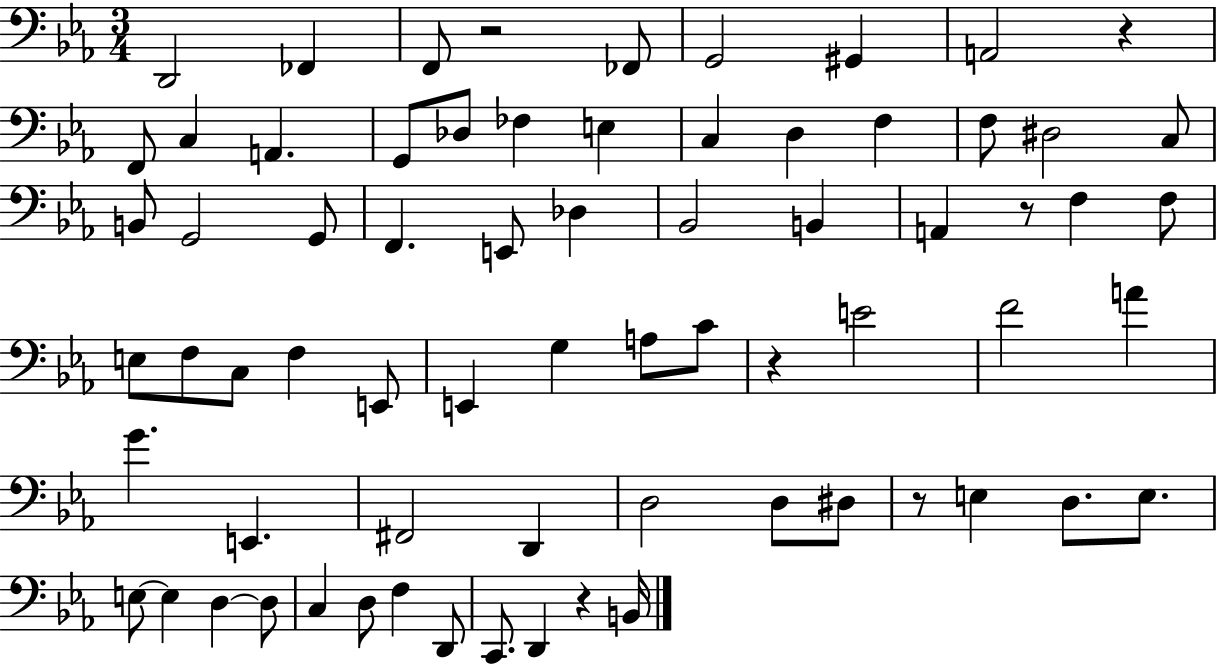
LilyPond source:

{
  \clef bass
  \numericTimeSignature
  \time 3/4
  \key ees \major
  d,2 fes,4 | f,8 r2 fes,8 | g,2 gis,4 | a,2 r4 | \break f,8 c4 a,4. | g,8 des8 fes4 e4 | c4 d4 f4 | f8 dis2 c8 | \break b,8 g,2 g,8 | f,4. e,8 des4 | bes,2 b,4 | a,4 r8 f4 f8 | \break e8 f8 c8 f4 e,8 | e,4 g4 a8 c'8 | r4 e'2 | f'2 a'4 | \break g'4. e,4. | fis,2 d,4 | d2 d8 dis8 | r8 e4 d8. e8. | \break e8~ e4 d4~ d8 | c4 d8 f4 d,8 | c,8. d,4 r4 b,16 | \bar "|."
}